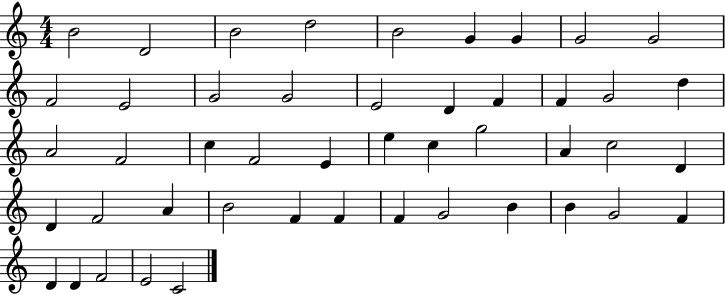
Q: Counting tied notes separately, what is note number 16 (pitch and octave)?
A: F4